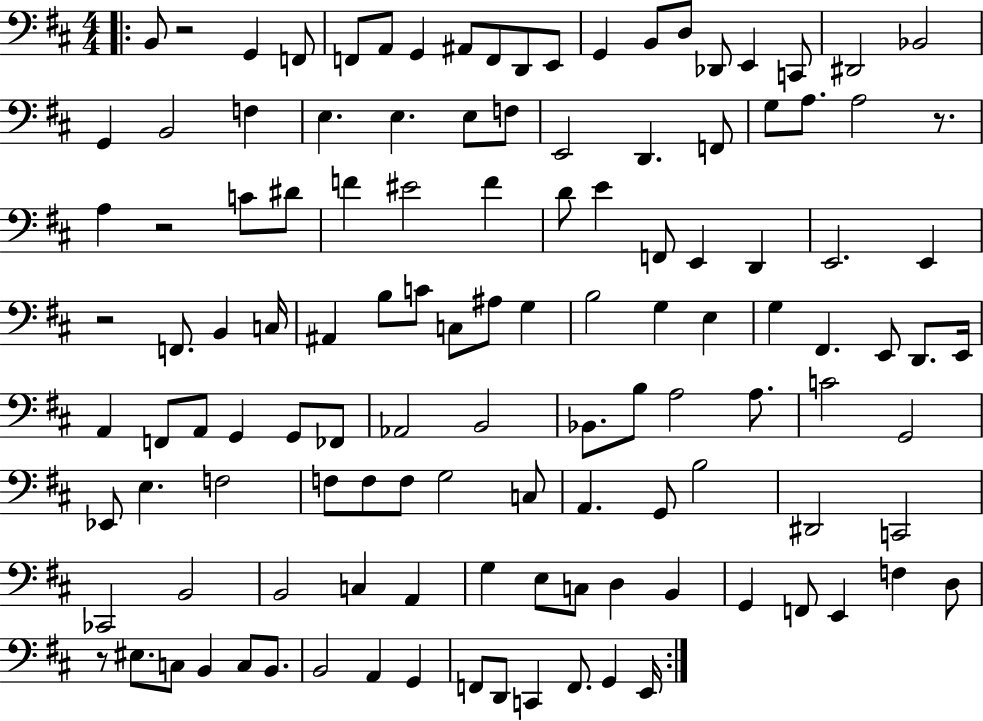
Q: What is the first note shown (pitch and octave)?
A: B2